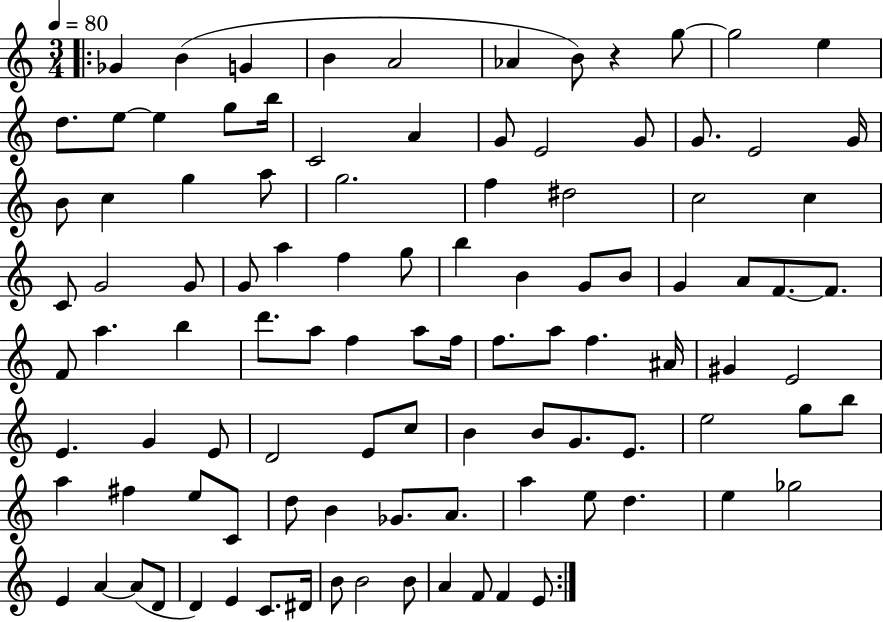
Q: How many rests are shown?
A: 1